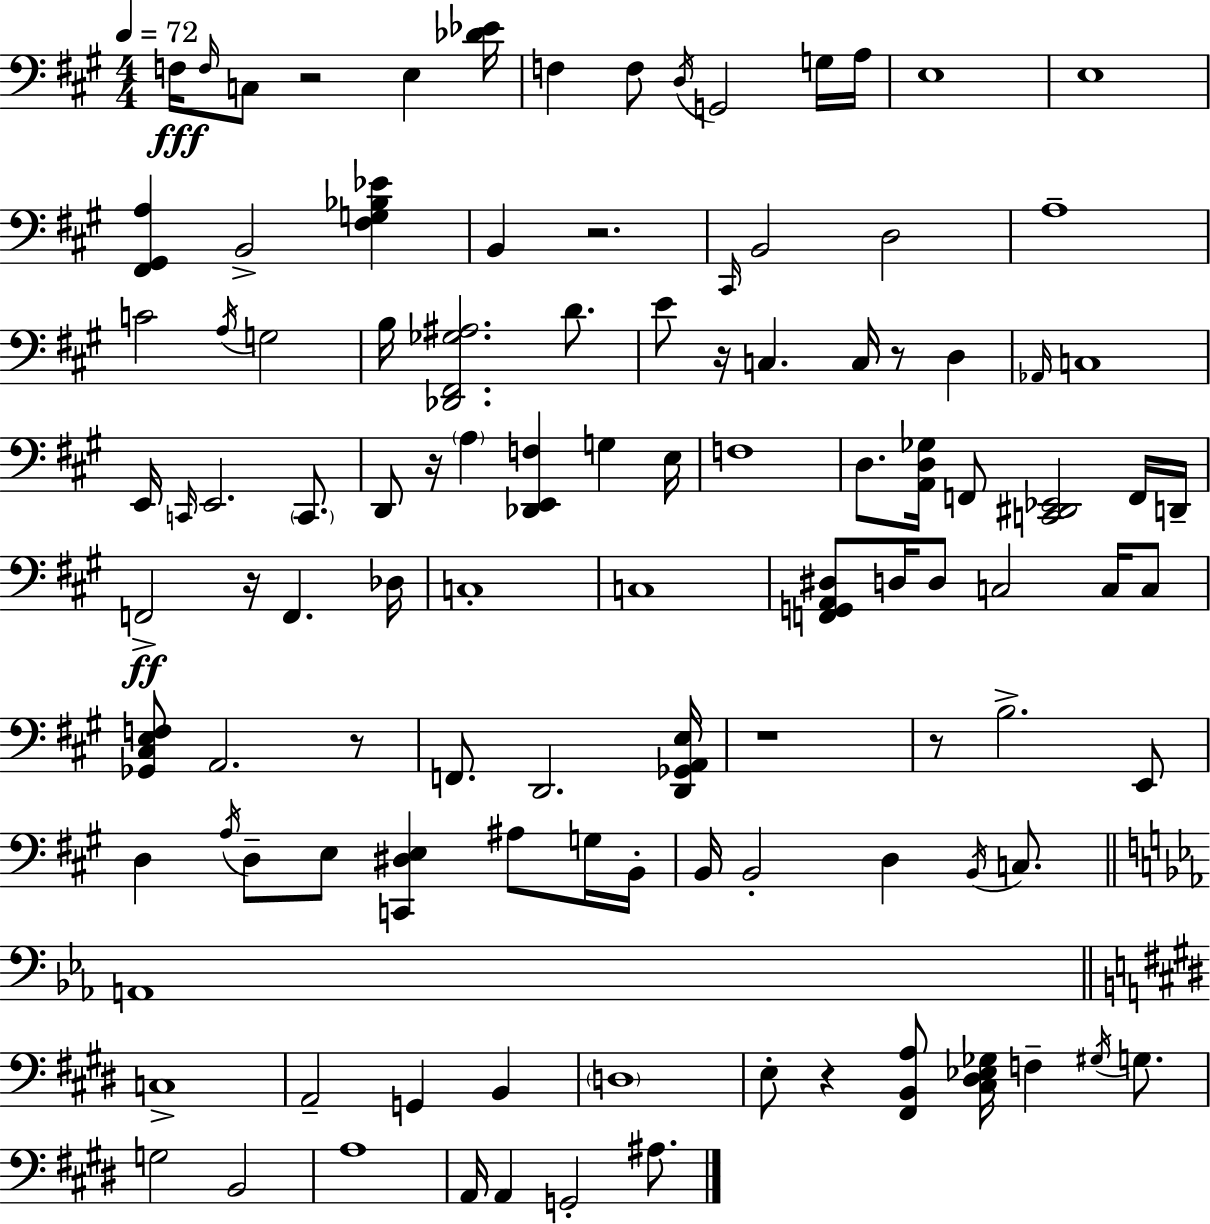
{
  \clef bass
  \numericTimeSignature
  \time 4/4
  \key a \major
  \tempo 4 = 72
  f16\fff \grace { f16 } c8 r2 e4 <des' ees'>16 | f4 f8 \acciaccatura { d16 } g,2 g16 a16 | e1 | e1 | \break <fis, gis, a>4 b,2-> <fis g bes ees'>4 | b,4 r2. | \grace { cis,16 } b,2 d2 | a1-- | \break c'2 \acciaccatura { a16 } g2 | b16 <des, fis, ges ais>2. d'8. | e'8 r16 c4. c16 r8 d4 | \grace { aes,16 } c1 | \break e,16 \grace { c,16 } e,2. \parenthesize c,8. | d,8 r16 \parenthesize a4 <des, e, f>4 g4 e16 | f1 | d8. <a, d ges>16 f,8 <c, dis, ees,>2 f,16 d,16-- | \break f,2->\ff r16 f,4. des16 | c1-. | c1 | <f, g, a, dis>8 d16 d8 c2 c16 c8 | \break <ges, cis e f>8 a,2. r8 | f,8. d,2. <d, ges, a, e>16 | r1 | r8 b2.-> e,8 | \break d4 \acciaccatura { a16 } d8-- e8 <c, dis e>4 ais8 g16 b,16-. | b,16 b,2-. d4 \acciaccatura { b,16 } c8. | \bar "||" \break \key c \minor a,1 | \bar "||" \break \key e \major c1-> | a,2-- g,4 b,4 | \parenthesize d1 | e8-. r4 <fis, b, a>8 <cis dis ees ges>16 f4-- \acciaccatura { gis16 } g8. | \break g2 b,2 | a1 | a,16 a,4 g,2-. ais8. | \bar "|."
}